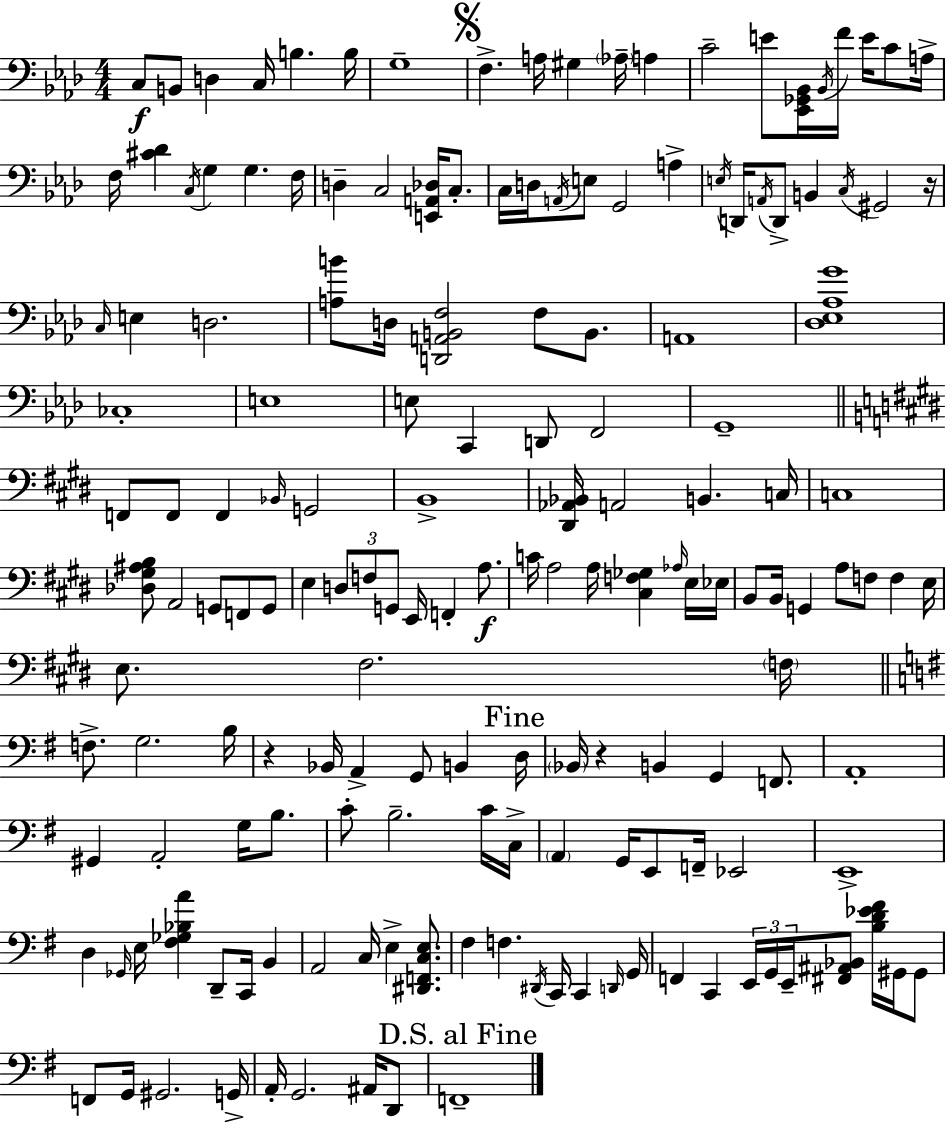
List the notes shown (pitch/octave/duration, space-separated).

C3/e B2/e D3/q C3/s B3/q. B3/s G3/w F3/q. A3/s G#3/q Ab3/s A3/q C4/h E4/e [Eb2,Gb2,Bb2]/s {Bb2/s} F4/s E4/s C4/e A3/s F3/s [C#4,Db4]/q {C3/s} G3/q G3/q. F3/s D3/q C3/h [E2,A2,Db3]/s C3/e. C3/s D3/s {A2/s} E3/e G2/h A3/q {E3/s} D2/s {A2/s} D2/e B2/q {C3/s} G#2/h R/s {C3/s} E3/q D3/h. [A3,B4]/e D3/s [D2,A2,B2,F3]/h F3/e B2/e. A2/w [Db3,Eb3,Ab3,G4]/w Cb3/w E3/w E3/e C2/q D2/e F2/h G2/w F2/e F2/e F2/q {Bb2/s} G2/h B2/w [D#2,Ab2,Bb2]/s A2/h B2/q. C3/s C3/w [Db3,G#3,A#3,B3]/e A2/h G2/e F2/e G2/e E3/q 3(D3/e F3/e G2/e) E2/s F2/q A3/e. C4/s A3/h A3/s [C#3,F3,Gb3]/q {Ab3/s} E3/s Eb3/s B2/e B2/s G2/q A3/e F3/e F3/q E3/s E3/e. F#3/h. F3/s F3/e. G3/h. B3/s R/q Bb2/s A2/q G2/e B2/q D3/s Bb2/s R/q B2/q G2/q F2/e. A2/w G#2/q A2/h G3/s B3/e. C4/e B3/h. C4/s C3/s A2/q G2/s E2/e F2/s Eb2/h E2/w D3/q {Gb2/s} E3/s [F#3,Gb3,Bb3,A4]/q D2/e C2/s B2/q A2/h C3/s E3/q [D#2,F2,C3,E3]/e. F#3/q F3/q. {D#2/s} C2/s C2/q {D2/s} G2/s F2/q C2/q 3(E2/s G2/s E2/s) [F#2,A#2,Bb2]/e [B3,D4,Eb4,F#4]/s G#2/s G#2/e F2/e G2/s G#2/h. G2/s A2/s G2/h. A#2/s D2/e F2/w